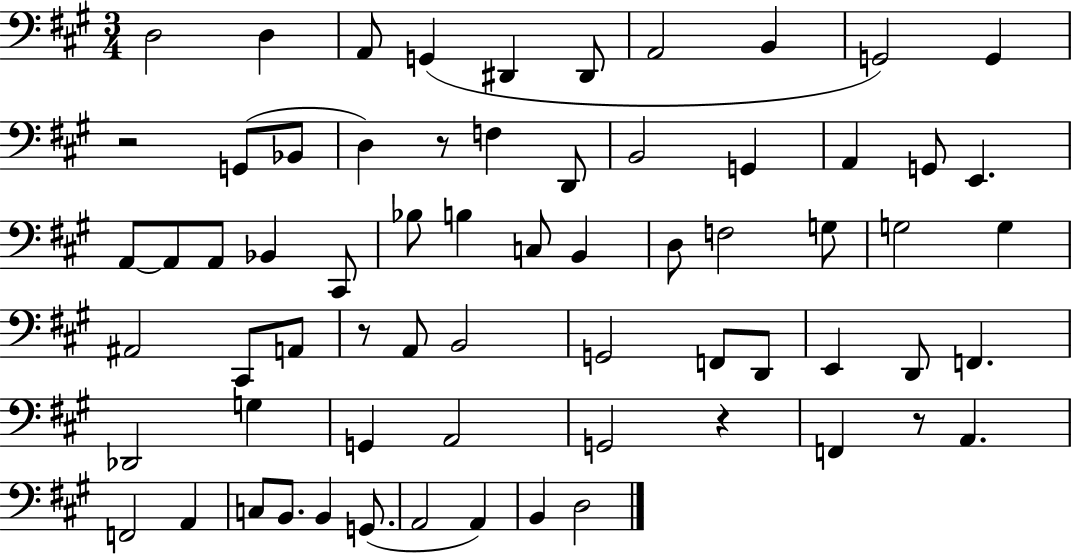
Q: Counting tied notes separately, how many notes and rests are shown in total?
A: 67